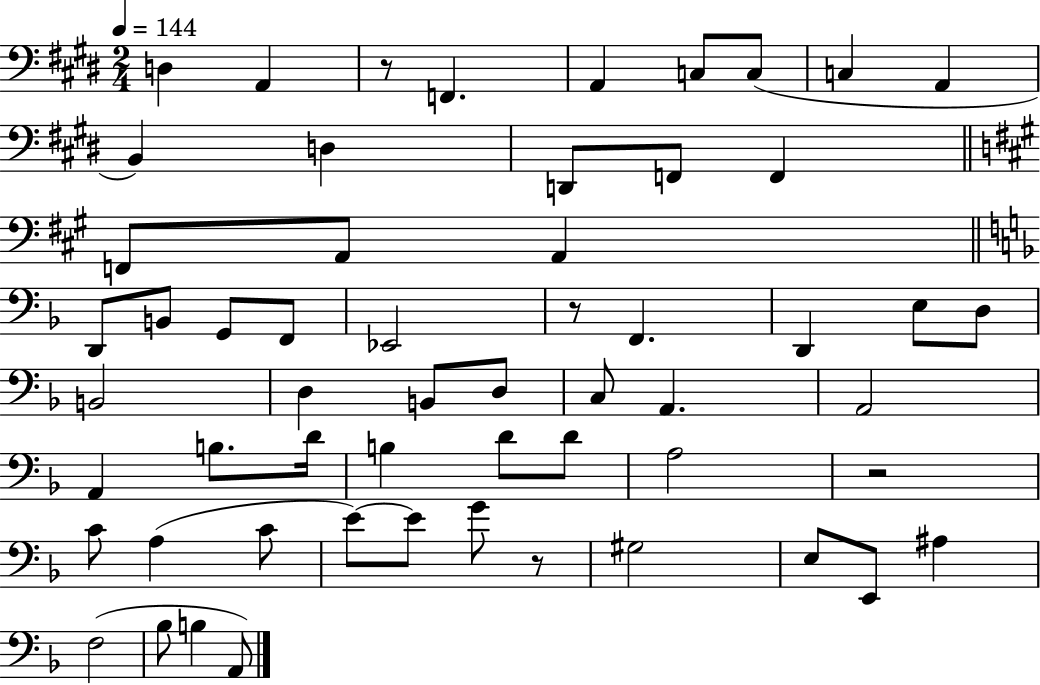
D3/q A2/q R/e F2/q. A2/q C3/e C3/e C3/q A2/q B2/q D3/q D2/e F2/e F2/q F2/e A2/e A2/q D2/e B2/e G2/e F2/e Eb2/h R/e F2/q. D2/q E3/e D3/e B2/h D3/q B2/e D3/e C3/e A2/q. A2/h A2/q B3/e. D4/s B3/q D4/e D4/e A3/h R/h C4/e A3/q C4/e E4/e E4/e G4/e R/e G#3/h E3/e E2/e A#3/q F3/h Bb3/e B3/q A2/e